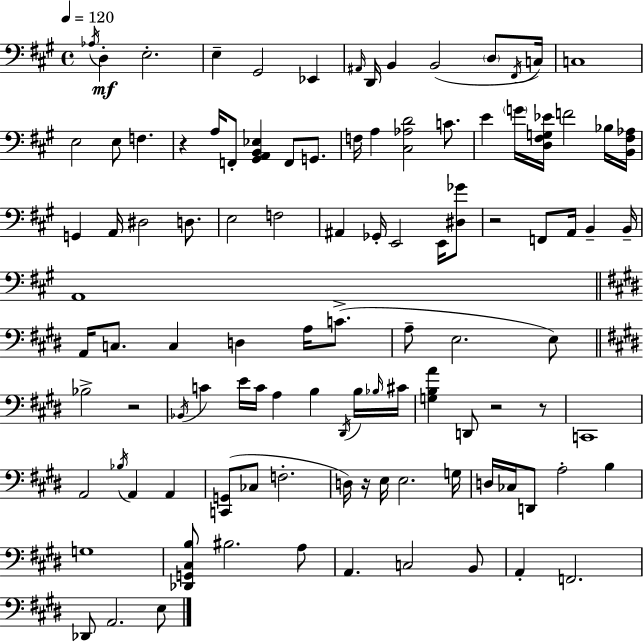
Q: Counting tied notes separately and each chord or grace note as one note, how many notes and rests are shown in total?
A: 105